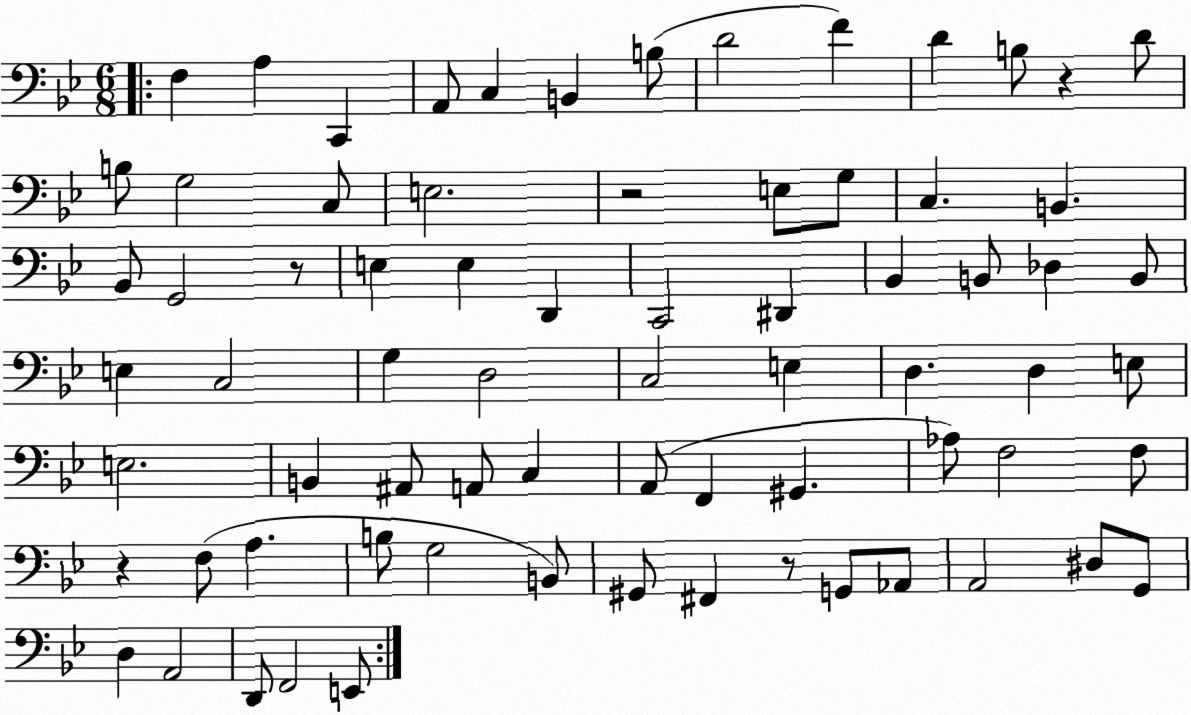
X:1
T:
M:6/8
L:1/8
K:Bb clef=bass
|: F,2 A,2 C,,2 | A,, C,2 =B,,2 (=B, | D4 F2) | D2 =B, z2 D |
=B, G,4 C, | =E,6 | z4 =E, G, | C,3 =B,,3 |
B,, G,,4 z | =E,2 =E,2 D,,2 | C,,4 ^D,,2 | B,,2 =B,, _D,2 =B,, |
=E,2 C,4 | G,2 D,4 | C,4 =E,2 | D,3 D,2 =E, |
=E,6 | =B,,2 ^A,, =A,, C,2 | (A,, F,,2 ^G,,3 | _A,) F,4 F, |
z2 (F, A,3 | =B, G,4 =B,,) | ^G,, ^F,,2 z =G,, _A,, | A,,4 ^D, G,, |
D,2 A,,4 | D,, F,,4 =E,, :|